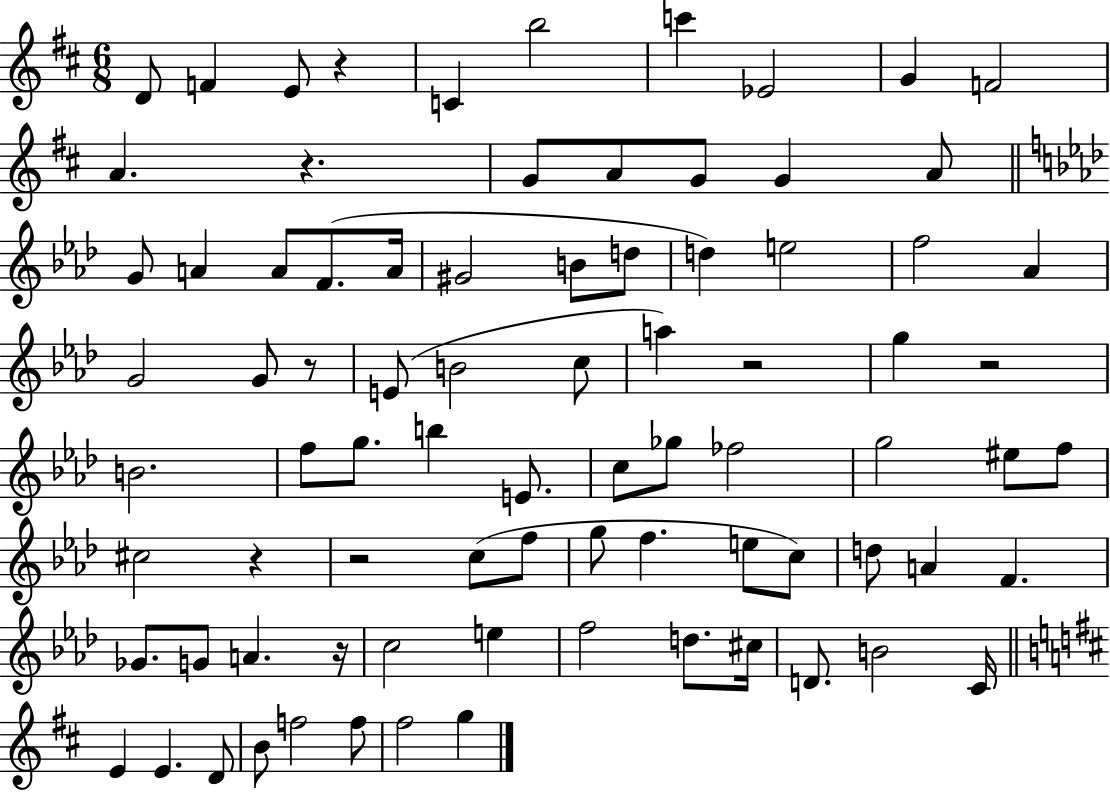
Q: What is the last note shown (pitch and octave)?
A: G5